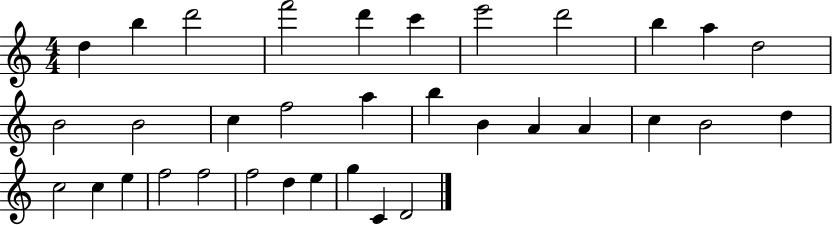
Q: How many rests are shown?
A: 0